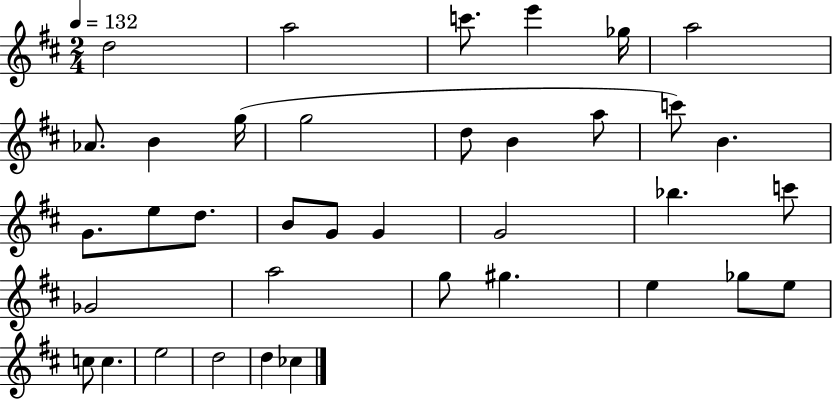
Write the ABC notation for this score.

X:1
T:
M:2/4
L:1/8
Q:1/4=132
K:D
d4 | a4 | =c'3/2 e'2 _g/2 | a4 |
_A3/2 B2 (g/2 | g4 | d B2 a | =c') B3 |
G3/2 e d3/2 | B G G2 | G4 | _b3 =c' |
_G4 | a4 | g ^g3 | e2 _g e |
=c =c3 | e4 | d4 | d2 _c2 |]